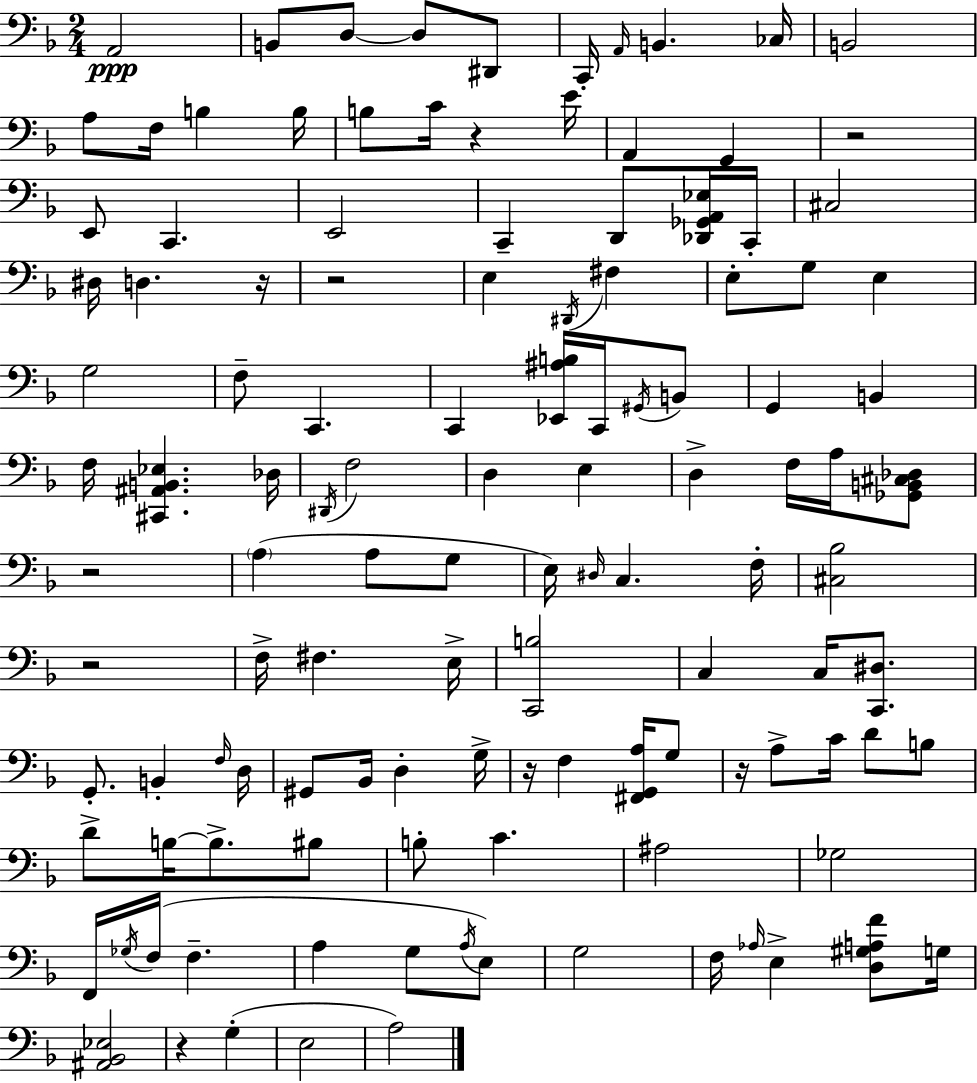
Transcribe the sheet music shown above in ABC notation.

X:1
T:
M:2/4
L:1/8
K:Dm clef=bass
!ppp!A,,4 | =B,, D,- D, ^D,, | .C,,/2 {A,,/2} =B,,3 _C,/2 | =B,,4 |
A, F,/2 =B,2 =B,/2 | =B, C/2 z2 E/2 | A,,2 G,,2 | z4 |
E,, C,,3 | E,,4 | !tenuto!C,,2 D,, [_D,,_G,,A,,_E,]/2 .C,,/2 | ^C,4 |
^D,/2 =D,3 z/2 | z4 | E,2 {/^D,,/2} ^F,2 | .E, G, E,2 |
G,4 | !tenuto!F, C,,3 | C,,2 [_E,,^A,=B,]/2 C,,/2 {/^G,,/2} =B,, | G,,2 =B,,2 |
F,/2 [^C,,^A,,=B,,_E,]3 _D,/2 | {/^D,,/2} F,4 | D,2 E,2 | !accent!D,2 F,/2 A,/2 [_G,,=B,,^C,_D,] |
z4 | (A,2 A, G, | E,/2) {^D,/2} C,3 .F,/2 | [^C,B,]4 |
z4 | !accent!F,/2 ^F,3 !accent!E,/2 | [C,,=B,]4 | C,2 C,/2 [C,,^D,]3/2 |
.G,,3/2 .=B,,2 {F,/2} D,/2 | ^G,, B,,/2 .D,2 !accent!=G,/2 | z/2 F,2 [^F,,G,,A,]/2 G, | z/2 !accent!A, C/2 D =B, |
!accent!D =B,/2- !accent!=B,3/2 ^B, | .=B, C3 | ^A,4 | _G,4 |
F,,/2 {/_G,/2} (F,/2 !tenuto!F,3 | A,2 G, {/A,/2} E,) | G,4 | F,/2 {_A,/2} !accent!E,2 [D,^G,=A,F] =G,/2 |
[^A,,B,,_E,]4 | z2 (.G,2 | E,4 | A,4) |]